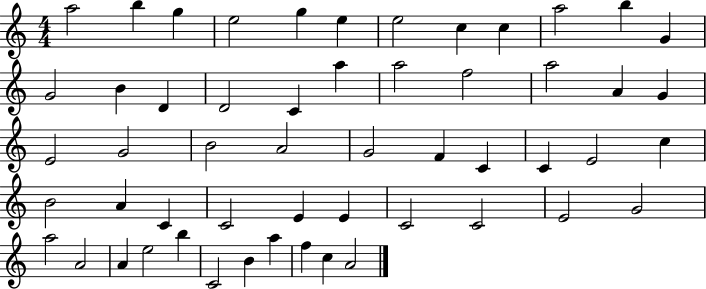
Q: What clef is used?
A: treble